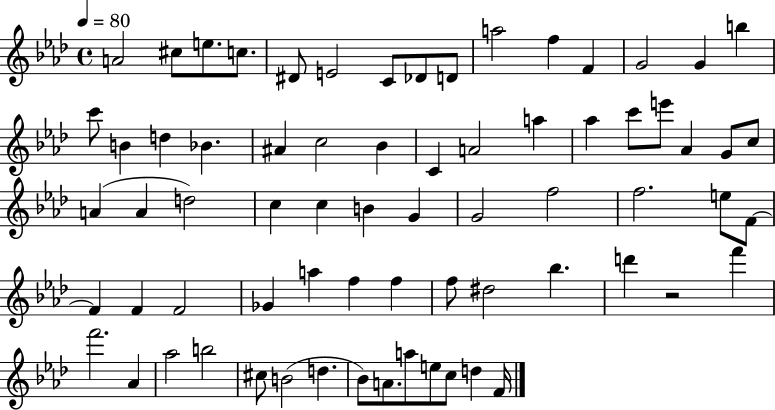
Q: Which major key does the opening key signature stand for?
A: Ab major